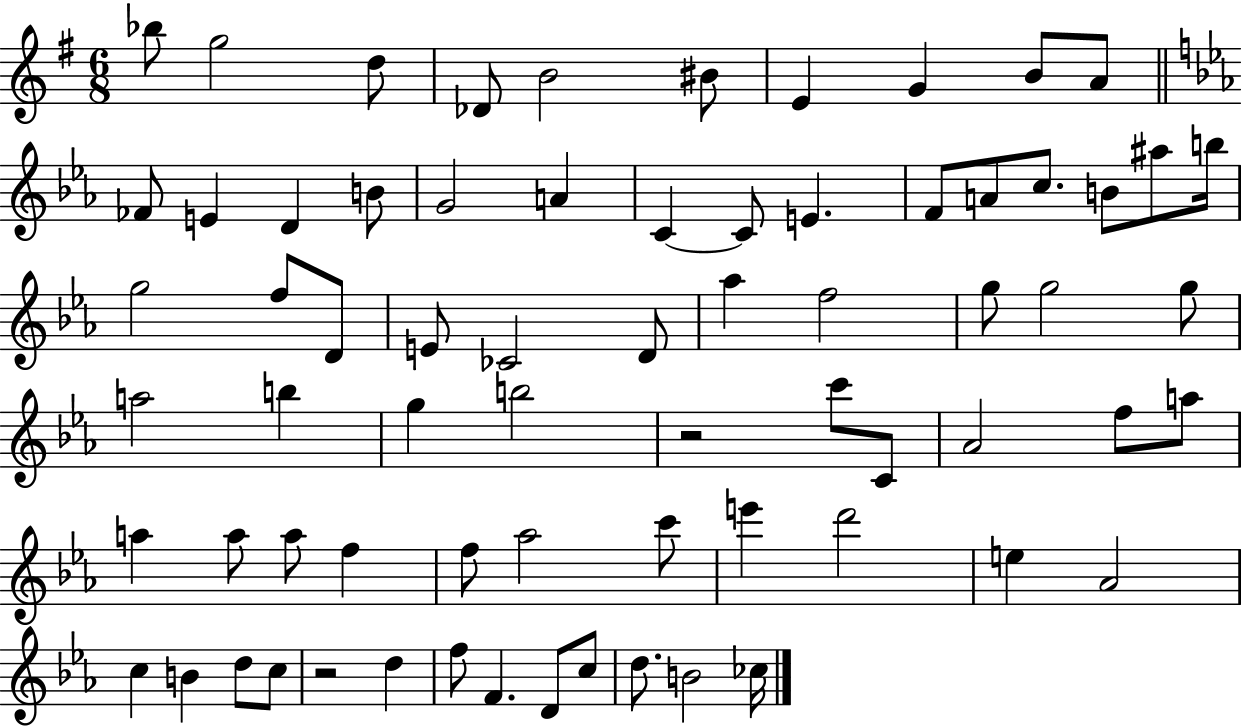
{
  \clef treble
  \numericTimeSignature
  \time 6/8
  \key g \major
  bes''8 g''2 d''8 | des'8 b'2 bis'8 | e'4 g'4 b'8 a'8 | \bar "||" \break \key ees \major fes'8 e'4 d'4 b'8 | g'2 a'4 | c'4~ c'8 e'4. | f'8 a'8 c''8. b'8 ais''8 b''16 | \break g''2 f''8 d'8 | e'8 ces'2 d'8 | aes''4 f''2 | g''8 g''2 g''8 | \break a''2 b''4 | g''4 b''2 | r2 c'''8 c'8 | aes'2 f''8 a''8 | \break a''4 a''8 a''8 f''4 | f''8 aes''2 c'''8 | e'''4 d'''2 | e''4 aes'2 | \break c''4 b'4 d''8 c''8 | r2 d''4 | f''8 f'4. d'8 c''8 | d''8. b'2 ces''16 | \break \bar "|."
}